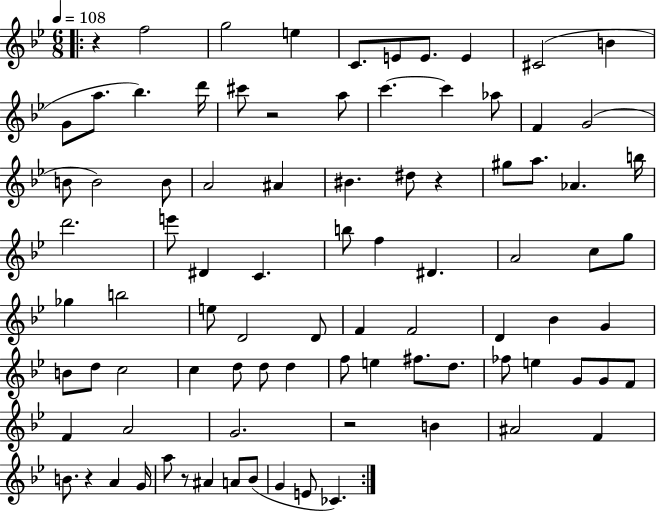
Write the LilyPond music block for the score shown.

{
  \clef treble
  \numericTimeSignature
  \time 6/8
  \key bes \major
  \tempo 4 = 108
  \repeat volta 2 { \bar ".|:" r4 f''2 | g''2 e''4 | c'8. e'8 e'8. e'4 | cis'2( b'4 | \break g'8 a''8. bes''4.) d'''16 | cis'''8 r2 a''8 | c'''4.~ c'''4 aes''8 | f'4 g'2( | \break b'8 b'2) b'8 | a'2 ais'4 | bis'4. dis''8 r4 | gis''8 a''8. aes'4. b''16 | \break d'''2. | e'''8 dis'4 c'4. | b''8 f''4 dis'4. | a'2 c''8 g''8 | \break ges''4 b''2 | e''8 d'2 d'8 | f'4 f'2 | d'4 bes'4 g'4 | \break b'8 d''8 c''2 | c''4 d''8 d''8 d''4 | f''8 e''4 fis''8. d''8. | fes''8 e''4 g'8 g'8 f'8 | \break f'4 a'2 | g'2. | r2 b'4 | ais'2 f'4 | \break b'8. r4 a'4 g'16 | a''8 r8 ais'4 a'8 bes'8( | g'4 e'8 ces'4.) | }
}